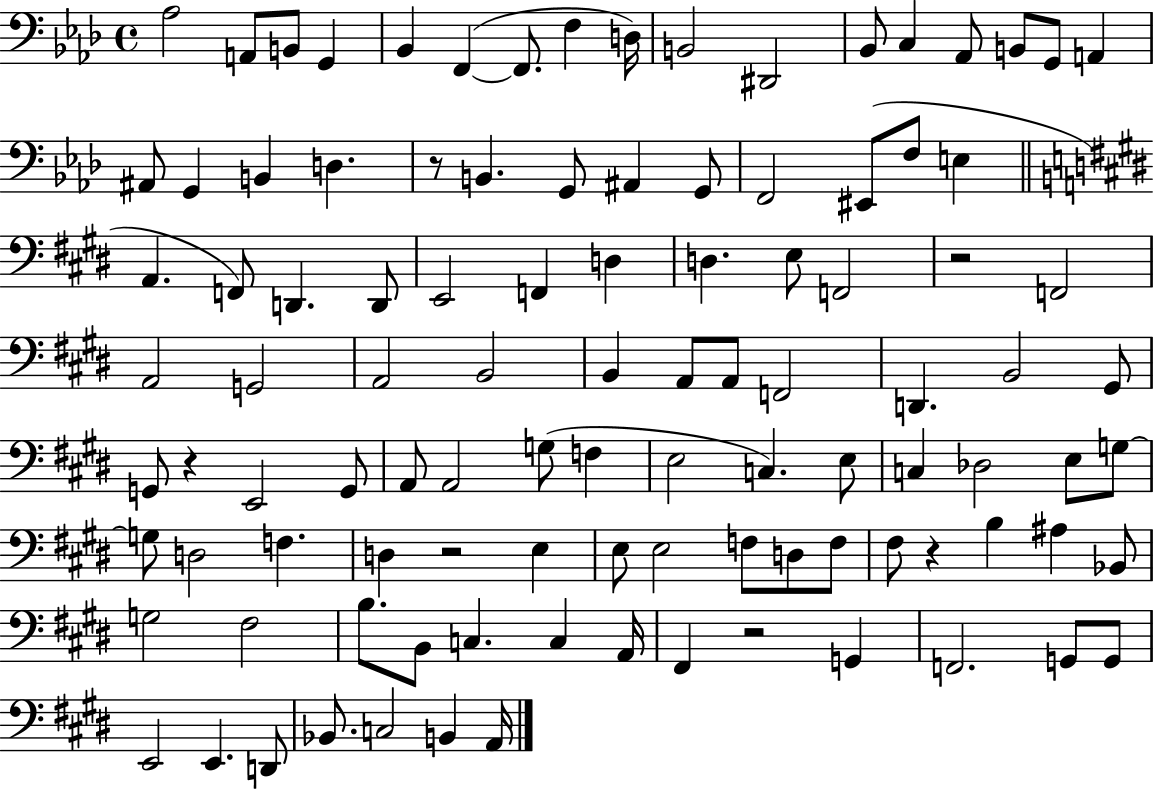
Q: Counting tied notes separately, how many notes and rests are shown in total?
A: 104